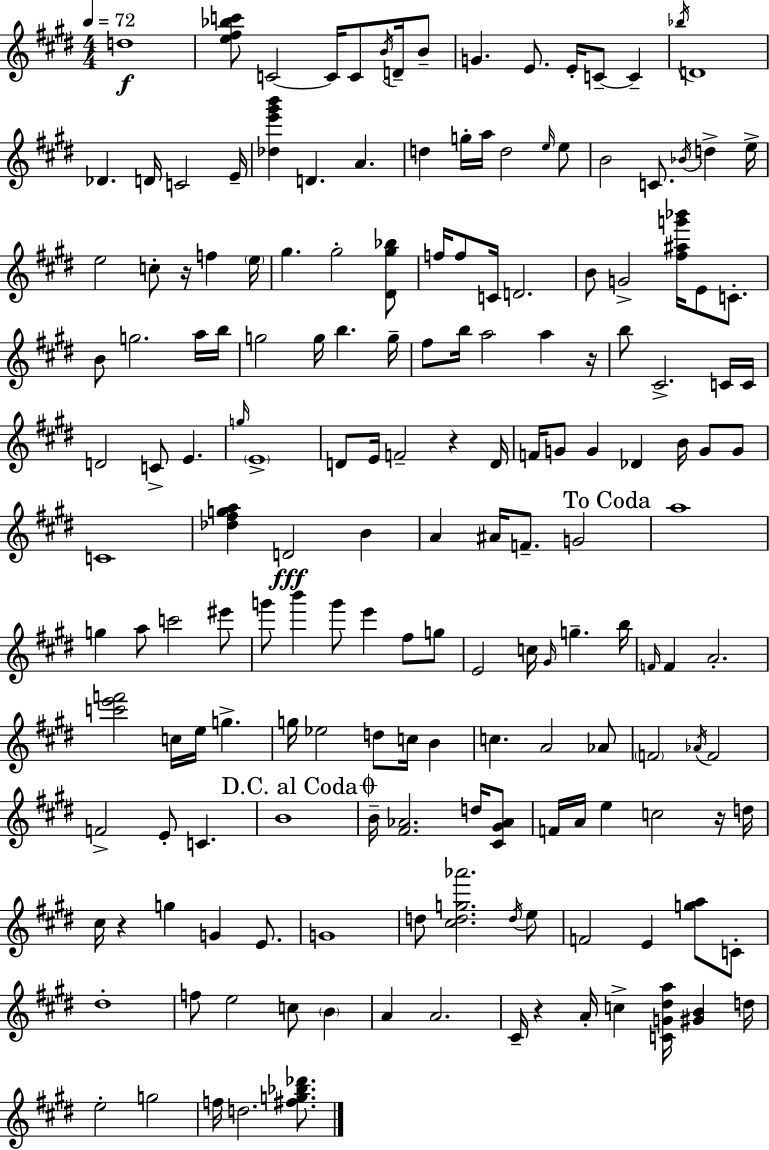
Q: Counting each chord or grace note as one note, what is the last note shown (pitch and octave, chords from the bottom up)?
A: [F#5,G5,Bb5,Db6]